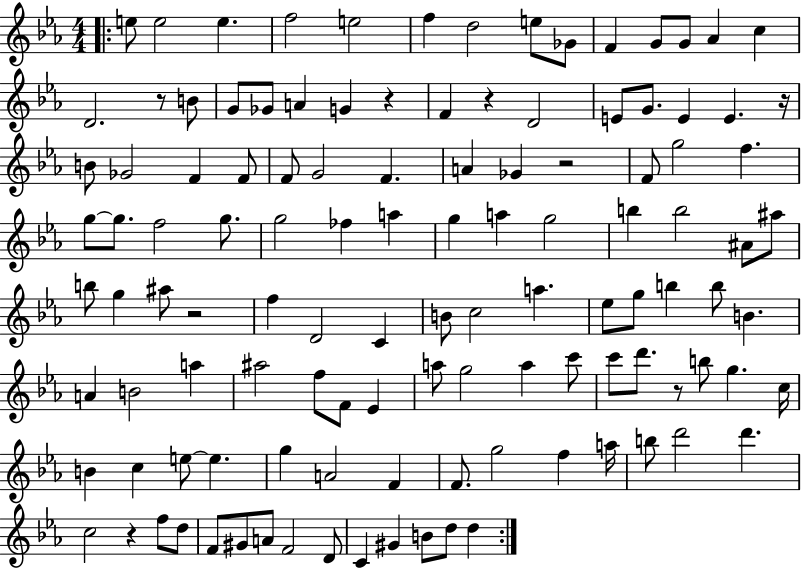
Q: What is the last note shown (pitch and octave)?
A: D5